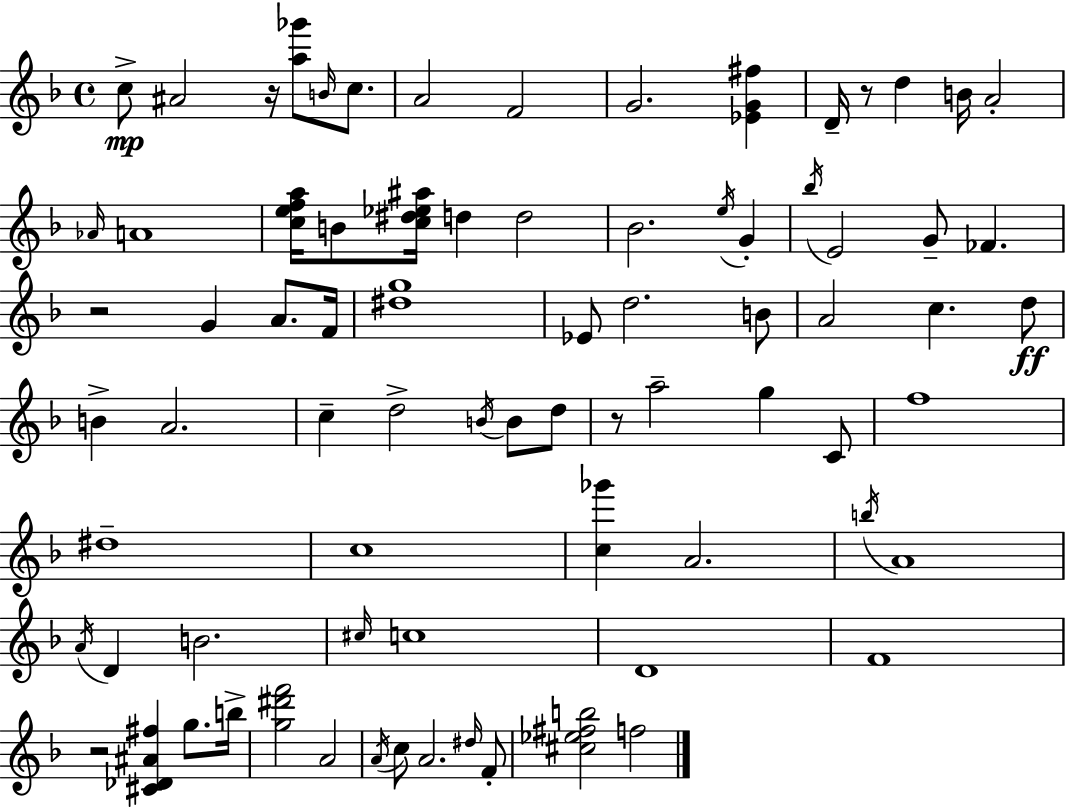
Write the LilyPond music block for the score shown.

{
  \clef treble
  \time 4/4
  \defaultTimeSignature
  \key f \major
  c''8->\mp ais'2 r16 <a'' ges'''>8 \grace { b'16 } c''8. | a'2 f'2 | g'2. <ees' g' fis''>4 | d'16-- r8 d''4 b'16 a'2-. | \break \grace { aes'16 } a'1 | <c'' e'' f'' a''>16 b'8 <c'' dis'' ees'' ais''>16 d''4 d''2 | bes'2. \acciaccatura { e''16 } g'4-. | \acciaccatura { bes''16 } e'2 g'8-- fes'4. | \break r2 g'4 a'8. f'16 | <dis'' g''>1 | ees'8 d''2. b'8 | a'2 c''4. d''8\ff | \break b'4-> a'2. | c''4-- d''2-> \acciaccatura { b'16 } b'8 d''8 | r8 a''2-- g''4 c'8 | f''1 | \break dis''1-- | c''1 | <c'' ges'''>4 a'2. | \acciaccatura { b''16 } a'1 | \break \acciaccatura { a'16 } d'4 b'2. | \grace { cis''16 } c''1 | d'1 | f'1 | \break r2 <cis' des' ais' fis''>4 g''8. b''16-> | <g'' dis''' f'''>2 a'2 | \acciaccatura { a'16 } c''8 a'2. \grace { dis''16 } f'8-. | <cis'' ees'' fis'' b''>2 f''2 | \break \bar "|."
}